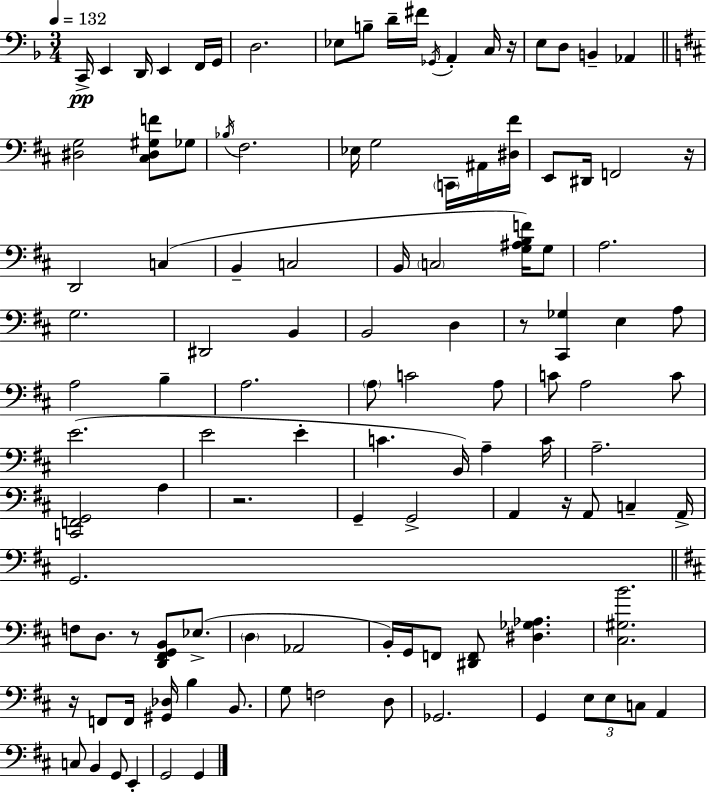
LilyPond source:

{
  \clef bass
  \numericTimeSignature
  \time 3/4
  \key d \minor
  \tempo 4 = 132
  c,16->\pp e,4 d,16 e,4 f,16 g,16 | d2. | ees8 b8-- d'16-- fis'16 \acciaccatura { ges,16 } a,4-. c16 r16 | e8 d8 b,4-- aes,4 | \break \bar "||" \break \key b \minor <dis g>2 <cis dis gis f'>8 ges8 | \acciaccatura { bes16 } fis2. | ees16 g2 \parenthesize c,16 ais,16 <dis fis'>16 | e,8 dis,16 f,2 r16 | \break d,2 c4( | b,4-- c2 | b,16 \parenthesize c2 <g ais b f'>16) g8 | a2. | \break g2. | dis,2 b,4 | b,2 d4 | r8 <cis, ges>4 e4 a8 | \break a2 b4-- | a2. | \parenthesize a8 c'2 a8 | c'8 a2 c'8 | \break e'2.( | e'2 e'4-. | c'4. b,16) a4-- c'16 | a2.-- | \break <c, f, g,>2 a4 | r2. | g,4-- g,2-> | a,4 r16 a,8 c4-- a,16-> | \break g,2. | \bar "||" \break \key d \major f8 d8. r8 <d, fis, g, b,>8 ees8.->( | \parenthesize d4 aes,2 | b,16-.) g,16 f,8 <dis, f,>8 <dis ges aes>4. | <cis gis b'>2. | \break r16 f,8 f,16 <gis, des>16 b4 b,8. | g8 f2 d8 | ges,2. | g,4 \tuplet 3/2 { e8 e8 c8 } a,4 | \break c8 b,4 g,8 e,4-. | g,2 g,4 | \bar "|."
}